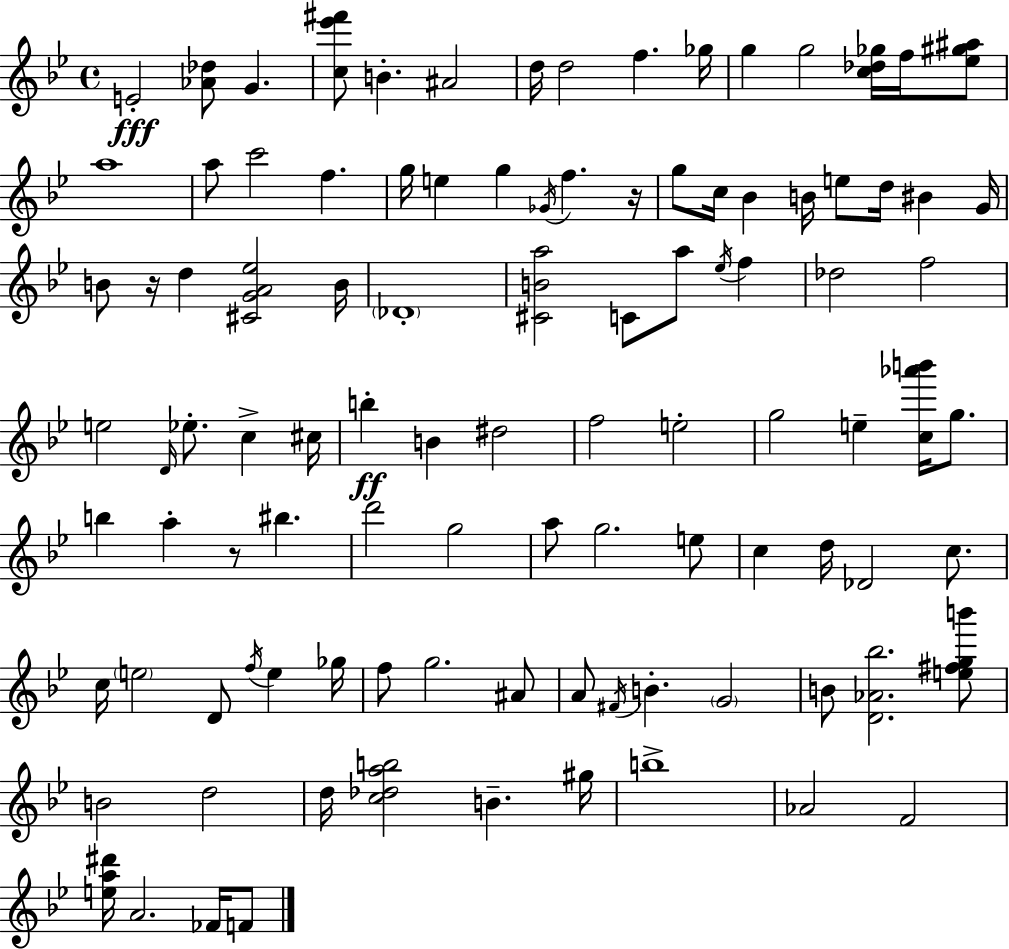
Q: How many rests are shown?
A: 3